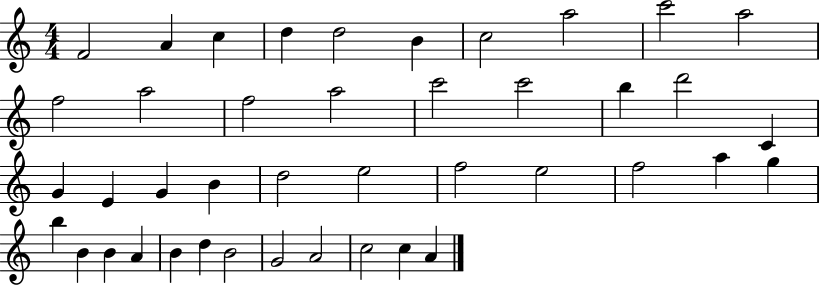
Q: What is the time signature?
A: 4/4